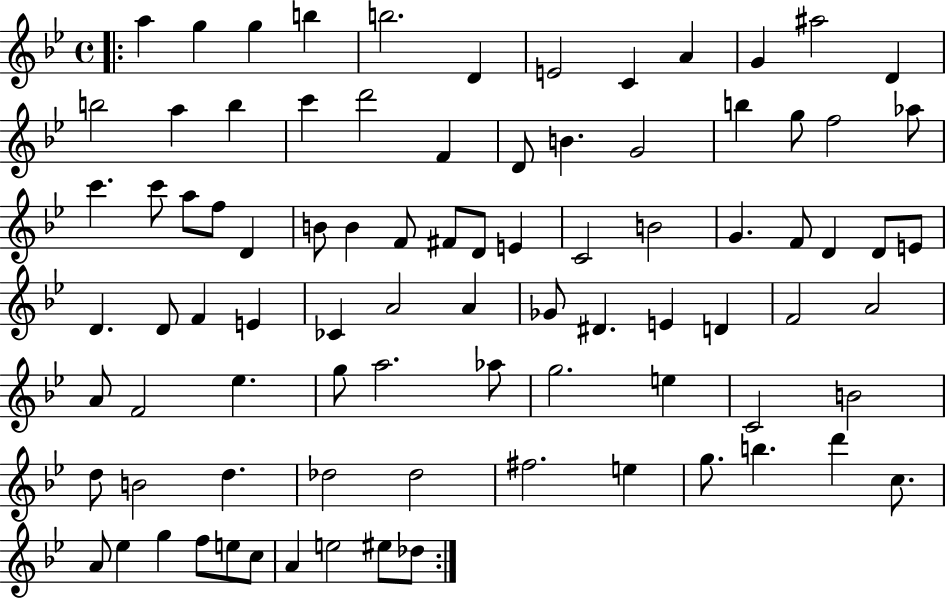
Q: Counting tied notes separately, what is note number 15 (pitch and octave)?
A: B5